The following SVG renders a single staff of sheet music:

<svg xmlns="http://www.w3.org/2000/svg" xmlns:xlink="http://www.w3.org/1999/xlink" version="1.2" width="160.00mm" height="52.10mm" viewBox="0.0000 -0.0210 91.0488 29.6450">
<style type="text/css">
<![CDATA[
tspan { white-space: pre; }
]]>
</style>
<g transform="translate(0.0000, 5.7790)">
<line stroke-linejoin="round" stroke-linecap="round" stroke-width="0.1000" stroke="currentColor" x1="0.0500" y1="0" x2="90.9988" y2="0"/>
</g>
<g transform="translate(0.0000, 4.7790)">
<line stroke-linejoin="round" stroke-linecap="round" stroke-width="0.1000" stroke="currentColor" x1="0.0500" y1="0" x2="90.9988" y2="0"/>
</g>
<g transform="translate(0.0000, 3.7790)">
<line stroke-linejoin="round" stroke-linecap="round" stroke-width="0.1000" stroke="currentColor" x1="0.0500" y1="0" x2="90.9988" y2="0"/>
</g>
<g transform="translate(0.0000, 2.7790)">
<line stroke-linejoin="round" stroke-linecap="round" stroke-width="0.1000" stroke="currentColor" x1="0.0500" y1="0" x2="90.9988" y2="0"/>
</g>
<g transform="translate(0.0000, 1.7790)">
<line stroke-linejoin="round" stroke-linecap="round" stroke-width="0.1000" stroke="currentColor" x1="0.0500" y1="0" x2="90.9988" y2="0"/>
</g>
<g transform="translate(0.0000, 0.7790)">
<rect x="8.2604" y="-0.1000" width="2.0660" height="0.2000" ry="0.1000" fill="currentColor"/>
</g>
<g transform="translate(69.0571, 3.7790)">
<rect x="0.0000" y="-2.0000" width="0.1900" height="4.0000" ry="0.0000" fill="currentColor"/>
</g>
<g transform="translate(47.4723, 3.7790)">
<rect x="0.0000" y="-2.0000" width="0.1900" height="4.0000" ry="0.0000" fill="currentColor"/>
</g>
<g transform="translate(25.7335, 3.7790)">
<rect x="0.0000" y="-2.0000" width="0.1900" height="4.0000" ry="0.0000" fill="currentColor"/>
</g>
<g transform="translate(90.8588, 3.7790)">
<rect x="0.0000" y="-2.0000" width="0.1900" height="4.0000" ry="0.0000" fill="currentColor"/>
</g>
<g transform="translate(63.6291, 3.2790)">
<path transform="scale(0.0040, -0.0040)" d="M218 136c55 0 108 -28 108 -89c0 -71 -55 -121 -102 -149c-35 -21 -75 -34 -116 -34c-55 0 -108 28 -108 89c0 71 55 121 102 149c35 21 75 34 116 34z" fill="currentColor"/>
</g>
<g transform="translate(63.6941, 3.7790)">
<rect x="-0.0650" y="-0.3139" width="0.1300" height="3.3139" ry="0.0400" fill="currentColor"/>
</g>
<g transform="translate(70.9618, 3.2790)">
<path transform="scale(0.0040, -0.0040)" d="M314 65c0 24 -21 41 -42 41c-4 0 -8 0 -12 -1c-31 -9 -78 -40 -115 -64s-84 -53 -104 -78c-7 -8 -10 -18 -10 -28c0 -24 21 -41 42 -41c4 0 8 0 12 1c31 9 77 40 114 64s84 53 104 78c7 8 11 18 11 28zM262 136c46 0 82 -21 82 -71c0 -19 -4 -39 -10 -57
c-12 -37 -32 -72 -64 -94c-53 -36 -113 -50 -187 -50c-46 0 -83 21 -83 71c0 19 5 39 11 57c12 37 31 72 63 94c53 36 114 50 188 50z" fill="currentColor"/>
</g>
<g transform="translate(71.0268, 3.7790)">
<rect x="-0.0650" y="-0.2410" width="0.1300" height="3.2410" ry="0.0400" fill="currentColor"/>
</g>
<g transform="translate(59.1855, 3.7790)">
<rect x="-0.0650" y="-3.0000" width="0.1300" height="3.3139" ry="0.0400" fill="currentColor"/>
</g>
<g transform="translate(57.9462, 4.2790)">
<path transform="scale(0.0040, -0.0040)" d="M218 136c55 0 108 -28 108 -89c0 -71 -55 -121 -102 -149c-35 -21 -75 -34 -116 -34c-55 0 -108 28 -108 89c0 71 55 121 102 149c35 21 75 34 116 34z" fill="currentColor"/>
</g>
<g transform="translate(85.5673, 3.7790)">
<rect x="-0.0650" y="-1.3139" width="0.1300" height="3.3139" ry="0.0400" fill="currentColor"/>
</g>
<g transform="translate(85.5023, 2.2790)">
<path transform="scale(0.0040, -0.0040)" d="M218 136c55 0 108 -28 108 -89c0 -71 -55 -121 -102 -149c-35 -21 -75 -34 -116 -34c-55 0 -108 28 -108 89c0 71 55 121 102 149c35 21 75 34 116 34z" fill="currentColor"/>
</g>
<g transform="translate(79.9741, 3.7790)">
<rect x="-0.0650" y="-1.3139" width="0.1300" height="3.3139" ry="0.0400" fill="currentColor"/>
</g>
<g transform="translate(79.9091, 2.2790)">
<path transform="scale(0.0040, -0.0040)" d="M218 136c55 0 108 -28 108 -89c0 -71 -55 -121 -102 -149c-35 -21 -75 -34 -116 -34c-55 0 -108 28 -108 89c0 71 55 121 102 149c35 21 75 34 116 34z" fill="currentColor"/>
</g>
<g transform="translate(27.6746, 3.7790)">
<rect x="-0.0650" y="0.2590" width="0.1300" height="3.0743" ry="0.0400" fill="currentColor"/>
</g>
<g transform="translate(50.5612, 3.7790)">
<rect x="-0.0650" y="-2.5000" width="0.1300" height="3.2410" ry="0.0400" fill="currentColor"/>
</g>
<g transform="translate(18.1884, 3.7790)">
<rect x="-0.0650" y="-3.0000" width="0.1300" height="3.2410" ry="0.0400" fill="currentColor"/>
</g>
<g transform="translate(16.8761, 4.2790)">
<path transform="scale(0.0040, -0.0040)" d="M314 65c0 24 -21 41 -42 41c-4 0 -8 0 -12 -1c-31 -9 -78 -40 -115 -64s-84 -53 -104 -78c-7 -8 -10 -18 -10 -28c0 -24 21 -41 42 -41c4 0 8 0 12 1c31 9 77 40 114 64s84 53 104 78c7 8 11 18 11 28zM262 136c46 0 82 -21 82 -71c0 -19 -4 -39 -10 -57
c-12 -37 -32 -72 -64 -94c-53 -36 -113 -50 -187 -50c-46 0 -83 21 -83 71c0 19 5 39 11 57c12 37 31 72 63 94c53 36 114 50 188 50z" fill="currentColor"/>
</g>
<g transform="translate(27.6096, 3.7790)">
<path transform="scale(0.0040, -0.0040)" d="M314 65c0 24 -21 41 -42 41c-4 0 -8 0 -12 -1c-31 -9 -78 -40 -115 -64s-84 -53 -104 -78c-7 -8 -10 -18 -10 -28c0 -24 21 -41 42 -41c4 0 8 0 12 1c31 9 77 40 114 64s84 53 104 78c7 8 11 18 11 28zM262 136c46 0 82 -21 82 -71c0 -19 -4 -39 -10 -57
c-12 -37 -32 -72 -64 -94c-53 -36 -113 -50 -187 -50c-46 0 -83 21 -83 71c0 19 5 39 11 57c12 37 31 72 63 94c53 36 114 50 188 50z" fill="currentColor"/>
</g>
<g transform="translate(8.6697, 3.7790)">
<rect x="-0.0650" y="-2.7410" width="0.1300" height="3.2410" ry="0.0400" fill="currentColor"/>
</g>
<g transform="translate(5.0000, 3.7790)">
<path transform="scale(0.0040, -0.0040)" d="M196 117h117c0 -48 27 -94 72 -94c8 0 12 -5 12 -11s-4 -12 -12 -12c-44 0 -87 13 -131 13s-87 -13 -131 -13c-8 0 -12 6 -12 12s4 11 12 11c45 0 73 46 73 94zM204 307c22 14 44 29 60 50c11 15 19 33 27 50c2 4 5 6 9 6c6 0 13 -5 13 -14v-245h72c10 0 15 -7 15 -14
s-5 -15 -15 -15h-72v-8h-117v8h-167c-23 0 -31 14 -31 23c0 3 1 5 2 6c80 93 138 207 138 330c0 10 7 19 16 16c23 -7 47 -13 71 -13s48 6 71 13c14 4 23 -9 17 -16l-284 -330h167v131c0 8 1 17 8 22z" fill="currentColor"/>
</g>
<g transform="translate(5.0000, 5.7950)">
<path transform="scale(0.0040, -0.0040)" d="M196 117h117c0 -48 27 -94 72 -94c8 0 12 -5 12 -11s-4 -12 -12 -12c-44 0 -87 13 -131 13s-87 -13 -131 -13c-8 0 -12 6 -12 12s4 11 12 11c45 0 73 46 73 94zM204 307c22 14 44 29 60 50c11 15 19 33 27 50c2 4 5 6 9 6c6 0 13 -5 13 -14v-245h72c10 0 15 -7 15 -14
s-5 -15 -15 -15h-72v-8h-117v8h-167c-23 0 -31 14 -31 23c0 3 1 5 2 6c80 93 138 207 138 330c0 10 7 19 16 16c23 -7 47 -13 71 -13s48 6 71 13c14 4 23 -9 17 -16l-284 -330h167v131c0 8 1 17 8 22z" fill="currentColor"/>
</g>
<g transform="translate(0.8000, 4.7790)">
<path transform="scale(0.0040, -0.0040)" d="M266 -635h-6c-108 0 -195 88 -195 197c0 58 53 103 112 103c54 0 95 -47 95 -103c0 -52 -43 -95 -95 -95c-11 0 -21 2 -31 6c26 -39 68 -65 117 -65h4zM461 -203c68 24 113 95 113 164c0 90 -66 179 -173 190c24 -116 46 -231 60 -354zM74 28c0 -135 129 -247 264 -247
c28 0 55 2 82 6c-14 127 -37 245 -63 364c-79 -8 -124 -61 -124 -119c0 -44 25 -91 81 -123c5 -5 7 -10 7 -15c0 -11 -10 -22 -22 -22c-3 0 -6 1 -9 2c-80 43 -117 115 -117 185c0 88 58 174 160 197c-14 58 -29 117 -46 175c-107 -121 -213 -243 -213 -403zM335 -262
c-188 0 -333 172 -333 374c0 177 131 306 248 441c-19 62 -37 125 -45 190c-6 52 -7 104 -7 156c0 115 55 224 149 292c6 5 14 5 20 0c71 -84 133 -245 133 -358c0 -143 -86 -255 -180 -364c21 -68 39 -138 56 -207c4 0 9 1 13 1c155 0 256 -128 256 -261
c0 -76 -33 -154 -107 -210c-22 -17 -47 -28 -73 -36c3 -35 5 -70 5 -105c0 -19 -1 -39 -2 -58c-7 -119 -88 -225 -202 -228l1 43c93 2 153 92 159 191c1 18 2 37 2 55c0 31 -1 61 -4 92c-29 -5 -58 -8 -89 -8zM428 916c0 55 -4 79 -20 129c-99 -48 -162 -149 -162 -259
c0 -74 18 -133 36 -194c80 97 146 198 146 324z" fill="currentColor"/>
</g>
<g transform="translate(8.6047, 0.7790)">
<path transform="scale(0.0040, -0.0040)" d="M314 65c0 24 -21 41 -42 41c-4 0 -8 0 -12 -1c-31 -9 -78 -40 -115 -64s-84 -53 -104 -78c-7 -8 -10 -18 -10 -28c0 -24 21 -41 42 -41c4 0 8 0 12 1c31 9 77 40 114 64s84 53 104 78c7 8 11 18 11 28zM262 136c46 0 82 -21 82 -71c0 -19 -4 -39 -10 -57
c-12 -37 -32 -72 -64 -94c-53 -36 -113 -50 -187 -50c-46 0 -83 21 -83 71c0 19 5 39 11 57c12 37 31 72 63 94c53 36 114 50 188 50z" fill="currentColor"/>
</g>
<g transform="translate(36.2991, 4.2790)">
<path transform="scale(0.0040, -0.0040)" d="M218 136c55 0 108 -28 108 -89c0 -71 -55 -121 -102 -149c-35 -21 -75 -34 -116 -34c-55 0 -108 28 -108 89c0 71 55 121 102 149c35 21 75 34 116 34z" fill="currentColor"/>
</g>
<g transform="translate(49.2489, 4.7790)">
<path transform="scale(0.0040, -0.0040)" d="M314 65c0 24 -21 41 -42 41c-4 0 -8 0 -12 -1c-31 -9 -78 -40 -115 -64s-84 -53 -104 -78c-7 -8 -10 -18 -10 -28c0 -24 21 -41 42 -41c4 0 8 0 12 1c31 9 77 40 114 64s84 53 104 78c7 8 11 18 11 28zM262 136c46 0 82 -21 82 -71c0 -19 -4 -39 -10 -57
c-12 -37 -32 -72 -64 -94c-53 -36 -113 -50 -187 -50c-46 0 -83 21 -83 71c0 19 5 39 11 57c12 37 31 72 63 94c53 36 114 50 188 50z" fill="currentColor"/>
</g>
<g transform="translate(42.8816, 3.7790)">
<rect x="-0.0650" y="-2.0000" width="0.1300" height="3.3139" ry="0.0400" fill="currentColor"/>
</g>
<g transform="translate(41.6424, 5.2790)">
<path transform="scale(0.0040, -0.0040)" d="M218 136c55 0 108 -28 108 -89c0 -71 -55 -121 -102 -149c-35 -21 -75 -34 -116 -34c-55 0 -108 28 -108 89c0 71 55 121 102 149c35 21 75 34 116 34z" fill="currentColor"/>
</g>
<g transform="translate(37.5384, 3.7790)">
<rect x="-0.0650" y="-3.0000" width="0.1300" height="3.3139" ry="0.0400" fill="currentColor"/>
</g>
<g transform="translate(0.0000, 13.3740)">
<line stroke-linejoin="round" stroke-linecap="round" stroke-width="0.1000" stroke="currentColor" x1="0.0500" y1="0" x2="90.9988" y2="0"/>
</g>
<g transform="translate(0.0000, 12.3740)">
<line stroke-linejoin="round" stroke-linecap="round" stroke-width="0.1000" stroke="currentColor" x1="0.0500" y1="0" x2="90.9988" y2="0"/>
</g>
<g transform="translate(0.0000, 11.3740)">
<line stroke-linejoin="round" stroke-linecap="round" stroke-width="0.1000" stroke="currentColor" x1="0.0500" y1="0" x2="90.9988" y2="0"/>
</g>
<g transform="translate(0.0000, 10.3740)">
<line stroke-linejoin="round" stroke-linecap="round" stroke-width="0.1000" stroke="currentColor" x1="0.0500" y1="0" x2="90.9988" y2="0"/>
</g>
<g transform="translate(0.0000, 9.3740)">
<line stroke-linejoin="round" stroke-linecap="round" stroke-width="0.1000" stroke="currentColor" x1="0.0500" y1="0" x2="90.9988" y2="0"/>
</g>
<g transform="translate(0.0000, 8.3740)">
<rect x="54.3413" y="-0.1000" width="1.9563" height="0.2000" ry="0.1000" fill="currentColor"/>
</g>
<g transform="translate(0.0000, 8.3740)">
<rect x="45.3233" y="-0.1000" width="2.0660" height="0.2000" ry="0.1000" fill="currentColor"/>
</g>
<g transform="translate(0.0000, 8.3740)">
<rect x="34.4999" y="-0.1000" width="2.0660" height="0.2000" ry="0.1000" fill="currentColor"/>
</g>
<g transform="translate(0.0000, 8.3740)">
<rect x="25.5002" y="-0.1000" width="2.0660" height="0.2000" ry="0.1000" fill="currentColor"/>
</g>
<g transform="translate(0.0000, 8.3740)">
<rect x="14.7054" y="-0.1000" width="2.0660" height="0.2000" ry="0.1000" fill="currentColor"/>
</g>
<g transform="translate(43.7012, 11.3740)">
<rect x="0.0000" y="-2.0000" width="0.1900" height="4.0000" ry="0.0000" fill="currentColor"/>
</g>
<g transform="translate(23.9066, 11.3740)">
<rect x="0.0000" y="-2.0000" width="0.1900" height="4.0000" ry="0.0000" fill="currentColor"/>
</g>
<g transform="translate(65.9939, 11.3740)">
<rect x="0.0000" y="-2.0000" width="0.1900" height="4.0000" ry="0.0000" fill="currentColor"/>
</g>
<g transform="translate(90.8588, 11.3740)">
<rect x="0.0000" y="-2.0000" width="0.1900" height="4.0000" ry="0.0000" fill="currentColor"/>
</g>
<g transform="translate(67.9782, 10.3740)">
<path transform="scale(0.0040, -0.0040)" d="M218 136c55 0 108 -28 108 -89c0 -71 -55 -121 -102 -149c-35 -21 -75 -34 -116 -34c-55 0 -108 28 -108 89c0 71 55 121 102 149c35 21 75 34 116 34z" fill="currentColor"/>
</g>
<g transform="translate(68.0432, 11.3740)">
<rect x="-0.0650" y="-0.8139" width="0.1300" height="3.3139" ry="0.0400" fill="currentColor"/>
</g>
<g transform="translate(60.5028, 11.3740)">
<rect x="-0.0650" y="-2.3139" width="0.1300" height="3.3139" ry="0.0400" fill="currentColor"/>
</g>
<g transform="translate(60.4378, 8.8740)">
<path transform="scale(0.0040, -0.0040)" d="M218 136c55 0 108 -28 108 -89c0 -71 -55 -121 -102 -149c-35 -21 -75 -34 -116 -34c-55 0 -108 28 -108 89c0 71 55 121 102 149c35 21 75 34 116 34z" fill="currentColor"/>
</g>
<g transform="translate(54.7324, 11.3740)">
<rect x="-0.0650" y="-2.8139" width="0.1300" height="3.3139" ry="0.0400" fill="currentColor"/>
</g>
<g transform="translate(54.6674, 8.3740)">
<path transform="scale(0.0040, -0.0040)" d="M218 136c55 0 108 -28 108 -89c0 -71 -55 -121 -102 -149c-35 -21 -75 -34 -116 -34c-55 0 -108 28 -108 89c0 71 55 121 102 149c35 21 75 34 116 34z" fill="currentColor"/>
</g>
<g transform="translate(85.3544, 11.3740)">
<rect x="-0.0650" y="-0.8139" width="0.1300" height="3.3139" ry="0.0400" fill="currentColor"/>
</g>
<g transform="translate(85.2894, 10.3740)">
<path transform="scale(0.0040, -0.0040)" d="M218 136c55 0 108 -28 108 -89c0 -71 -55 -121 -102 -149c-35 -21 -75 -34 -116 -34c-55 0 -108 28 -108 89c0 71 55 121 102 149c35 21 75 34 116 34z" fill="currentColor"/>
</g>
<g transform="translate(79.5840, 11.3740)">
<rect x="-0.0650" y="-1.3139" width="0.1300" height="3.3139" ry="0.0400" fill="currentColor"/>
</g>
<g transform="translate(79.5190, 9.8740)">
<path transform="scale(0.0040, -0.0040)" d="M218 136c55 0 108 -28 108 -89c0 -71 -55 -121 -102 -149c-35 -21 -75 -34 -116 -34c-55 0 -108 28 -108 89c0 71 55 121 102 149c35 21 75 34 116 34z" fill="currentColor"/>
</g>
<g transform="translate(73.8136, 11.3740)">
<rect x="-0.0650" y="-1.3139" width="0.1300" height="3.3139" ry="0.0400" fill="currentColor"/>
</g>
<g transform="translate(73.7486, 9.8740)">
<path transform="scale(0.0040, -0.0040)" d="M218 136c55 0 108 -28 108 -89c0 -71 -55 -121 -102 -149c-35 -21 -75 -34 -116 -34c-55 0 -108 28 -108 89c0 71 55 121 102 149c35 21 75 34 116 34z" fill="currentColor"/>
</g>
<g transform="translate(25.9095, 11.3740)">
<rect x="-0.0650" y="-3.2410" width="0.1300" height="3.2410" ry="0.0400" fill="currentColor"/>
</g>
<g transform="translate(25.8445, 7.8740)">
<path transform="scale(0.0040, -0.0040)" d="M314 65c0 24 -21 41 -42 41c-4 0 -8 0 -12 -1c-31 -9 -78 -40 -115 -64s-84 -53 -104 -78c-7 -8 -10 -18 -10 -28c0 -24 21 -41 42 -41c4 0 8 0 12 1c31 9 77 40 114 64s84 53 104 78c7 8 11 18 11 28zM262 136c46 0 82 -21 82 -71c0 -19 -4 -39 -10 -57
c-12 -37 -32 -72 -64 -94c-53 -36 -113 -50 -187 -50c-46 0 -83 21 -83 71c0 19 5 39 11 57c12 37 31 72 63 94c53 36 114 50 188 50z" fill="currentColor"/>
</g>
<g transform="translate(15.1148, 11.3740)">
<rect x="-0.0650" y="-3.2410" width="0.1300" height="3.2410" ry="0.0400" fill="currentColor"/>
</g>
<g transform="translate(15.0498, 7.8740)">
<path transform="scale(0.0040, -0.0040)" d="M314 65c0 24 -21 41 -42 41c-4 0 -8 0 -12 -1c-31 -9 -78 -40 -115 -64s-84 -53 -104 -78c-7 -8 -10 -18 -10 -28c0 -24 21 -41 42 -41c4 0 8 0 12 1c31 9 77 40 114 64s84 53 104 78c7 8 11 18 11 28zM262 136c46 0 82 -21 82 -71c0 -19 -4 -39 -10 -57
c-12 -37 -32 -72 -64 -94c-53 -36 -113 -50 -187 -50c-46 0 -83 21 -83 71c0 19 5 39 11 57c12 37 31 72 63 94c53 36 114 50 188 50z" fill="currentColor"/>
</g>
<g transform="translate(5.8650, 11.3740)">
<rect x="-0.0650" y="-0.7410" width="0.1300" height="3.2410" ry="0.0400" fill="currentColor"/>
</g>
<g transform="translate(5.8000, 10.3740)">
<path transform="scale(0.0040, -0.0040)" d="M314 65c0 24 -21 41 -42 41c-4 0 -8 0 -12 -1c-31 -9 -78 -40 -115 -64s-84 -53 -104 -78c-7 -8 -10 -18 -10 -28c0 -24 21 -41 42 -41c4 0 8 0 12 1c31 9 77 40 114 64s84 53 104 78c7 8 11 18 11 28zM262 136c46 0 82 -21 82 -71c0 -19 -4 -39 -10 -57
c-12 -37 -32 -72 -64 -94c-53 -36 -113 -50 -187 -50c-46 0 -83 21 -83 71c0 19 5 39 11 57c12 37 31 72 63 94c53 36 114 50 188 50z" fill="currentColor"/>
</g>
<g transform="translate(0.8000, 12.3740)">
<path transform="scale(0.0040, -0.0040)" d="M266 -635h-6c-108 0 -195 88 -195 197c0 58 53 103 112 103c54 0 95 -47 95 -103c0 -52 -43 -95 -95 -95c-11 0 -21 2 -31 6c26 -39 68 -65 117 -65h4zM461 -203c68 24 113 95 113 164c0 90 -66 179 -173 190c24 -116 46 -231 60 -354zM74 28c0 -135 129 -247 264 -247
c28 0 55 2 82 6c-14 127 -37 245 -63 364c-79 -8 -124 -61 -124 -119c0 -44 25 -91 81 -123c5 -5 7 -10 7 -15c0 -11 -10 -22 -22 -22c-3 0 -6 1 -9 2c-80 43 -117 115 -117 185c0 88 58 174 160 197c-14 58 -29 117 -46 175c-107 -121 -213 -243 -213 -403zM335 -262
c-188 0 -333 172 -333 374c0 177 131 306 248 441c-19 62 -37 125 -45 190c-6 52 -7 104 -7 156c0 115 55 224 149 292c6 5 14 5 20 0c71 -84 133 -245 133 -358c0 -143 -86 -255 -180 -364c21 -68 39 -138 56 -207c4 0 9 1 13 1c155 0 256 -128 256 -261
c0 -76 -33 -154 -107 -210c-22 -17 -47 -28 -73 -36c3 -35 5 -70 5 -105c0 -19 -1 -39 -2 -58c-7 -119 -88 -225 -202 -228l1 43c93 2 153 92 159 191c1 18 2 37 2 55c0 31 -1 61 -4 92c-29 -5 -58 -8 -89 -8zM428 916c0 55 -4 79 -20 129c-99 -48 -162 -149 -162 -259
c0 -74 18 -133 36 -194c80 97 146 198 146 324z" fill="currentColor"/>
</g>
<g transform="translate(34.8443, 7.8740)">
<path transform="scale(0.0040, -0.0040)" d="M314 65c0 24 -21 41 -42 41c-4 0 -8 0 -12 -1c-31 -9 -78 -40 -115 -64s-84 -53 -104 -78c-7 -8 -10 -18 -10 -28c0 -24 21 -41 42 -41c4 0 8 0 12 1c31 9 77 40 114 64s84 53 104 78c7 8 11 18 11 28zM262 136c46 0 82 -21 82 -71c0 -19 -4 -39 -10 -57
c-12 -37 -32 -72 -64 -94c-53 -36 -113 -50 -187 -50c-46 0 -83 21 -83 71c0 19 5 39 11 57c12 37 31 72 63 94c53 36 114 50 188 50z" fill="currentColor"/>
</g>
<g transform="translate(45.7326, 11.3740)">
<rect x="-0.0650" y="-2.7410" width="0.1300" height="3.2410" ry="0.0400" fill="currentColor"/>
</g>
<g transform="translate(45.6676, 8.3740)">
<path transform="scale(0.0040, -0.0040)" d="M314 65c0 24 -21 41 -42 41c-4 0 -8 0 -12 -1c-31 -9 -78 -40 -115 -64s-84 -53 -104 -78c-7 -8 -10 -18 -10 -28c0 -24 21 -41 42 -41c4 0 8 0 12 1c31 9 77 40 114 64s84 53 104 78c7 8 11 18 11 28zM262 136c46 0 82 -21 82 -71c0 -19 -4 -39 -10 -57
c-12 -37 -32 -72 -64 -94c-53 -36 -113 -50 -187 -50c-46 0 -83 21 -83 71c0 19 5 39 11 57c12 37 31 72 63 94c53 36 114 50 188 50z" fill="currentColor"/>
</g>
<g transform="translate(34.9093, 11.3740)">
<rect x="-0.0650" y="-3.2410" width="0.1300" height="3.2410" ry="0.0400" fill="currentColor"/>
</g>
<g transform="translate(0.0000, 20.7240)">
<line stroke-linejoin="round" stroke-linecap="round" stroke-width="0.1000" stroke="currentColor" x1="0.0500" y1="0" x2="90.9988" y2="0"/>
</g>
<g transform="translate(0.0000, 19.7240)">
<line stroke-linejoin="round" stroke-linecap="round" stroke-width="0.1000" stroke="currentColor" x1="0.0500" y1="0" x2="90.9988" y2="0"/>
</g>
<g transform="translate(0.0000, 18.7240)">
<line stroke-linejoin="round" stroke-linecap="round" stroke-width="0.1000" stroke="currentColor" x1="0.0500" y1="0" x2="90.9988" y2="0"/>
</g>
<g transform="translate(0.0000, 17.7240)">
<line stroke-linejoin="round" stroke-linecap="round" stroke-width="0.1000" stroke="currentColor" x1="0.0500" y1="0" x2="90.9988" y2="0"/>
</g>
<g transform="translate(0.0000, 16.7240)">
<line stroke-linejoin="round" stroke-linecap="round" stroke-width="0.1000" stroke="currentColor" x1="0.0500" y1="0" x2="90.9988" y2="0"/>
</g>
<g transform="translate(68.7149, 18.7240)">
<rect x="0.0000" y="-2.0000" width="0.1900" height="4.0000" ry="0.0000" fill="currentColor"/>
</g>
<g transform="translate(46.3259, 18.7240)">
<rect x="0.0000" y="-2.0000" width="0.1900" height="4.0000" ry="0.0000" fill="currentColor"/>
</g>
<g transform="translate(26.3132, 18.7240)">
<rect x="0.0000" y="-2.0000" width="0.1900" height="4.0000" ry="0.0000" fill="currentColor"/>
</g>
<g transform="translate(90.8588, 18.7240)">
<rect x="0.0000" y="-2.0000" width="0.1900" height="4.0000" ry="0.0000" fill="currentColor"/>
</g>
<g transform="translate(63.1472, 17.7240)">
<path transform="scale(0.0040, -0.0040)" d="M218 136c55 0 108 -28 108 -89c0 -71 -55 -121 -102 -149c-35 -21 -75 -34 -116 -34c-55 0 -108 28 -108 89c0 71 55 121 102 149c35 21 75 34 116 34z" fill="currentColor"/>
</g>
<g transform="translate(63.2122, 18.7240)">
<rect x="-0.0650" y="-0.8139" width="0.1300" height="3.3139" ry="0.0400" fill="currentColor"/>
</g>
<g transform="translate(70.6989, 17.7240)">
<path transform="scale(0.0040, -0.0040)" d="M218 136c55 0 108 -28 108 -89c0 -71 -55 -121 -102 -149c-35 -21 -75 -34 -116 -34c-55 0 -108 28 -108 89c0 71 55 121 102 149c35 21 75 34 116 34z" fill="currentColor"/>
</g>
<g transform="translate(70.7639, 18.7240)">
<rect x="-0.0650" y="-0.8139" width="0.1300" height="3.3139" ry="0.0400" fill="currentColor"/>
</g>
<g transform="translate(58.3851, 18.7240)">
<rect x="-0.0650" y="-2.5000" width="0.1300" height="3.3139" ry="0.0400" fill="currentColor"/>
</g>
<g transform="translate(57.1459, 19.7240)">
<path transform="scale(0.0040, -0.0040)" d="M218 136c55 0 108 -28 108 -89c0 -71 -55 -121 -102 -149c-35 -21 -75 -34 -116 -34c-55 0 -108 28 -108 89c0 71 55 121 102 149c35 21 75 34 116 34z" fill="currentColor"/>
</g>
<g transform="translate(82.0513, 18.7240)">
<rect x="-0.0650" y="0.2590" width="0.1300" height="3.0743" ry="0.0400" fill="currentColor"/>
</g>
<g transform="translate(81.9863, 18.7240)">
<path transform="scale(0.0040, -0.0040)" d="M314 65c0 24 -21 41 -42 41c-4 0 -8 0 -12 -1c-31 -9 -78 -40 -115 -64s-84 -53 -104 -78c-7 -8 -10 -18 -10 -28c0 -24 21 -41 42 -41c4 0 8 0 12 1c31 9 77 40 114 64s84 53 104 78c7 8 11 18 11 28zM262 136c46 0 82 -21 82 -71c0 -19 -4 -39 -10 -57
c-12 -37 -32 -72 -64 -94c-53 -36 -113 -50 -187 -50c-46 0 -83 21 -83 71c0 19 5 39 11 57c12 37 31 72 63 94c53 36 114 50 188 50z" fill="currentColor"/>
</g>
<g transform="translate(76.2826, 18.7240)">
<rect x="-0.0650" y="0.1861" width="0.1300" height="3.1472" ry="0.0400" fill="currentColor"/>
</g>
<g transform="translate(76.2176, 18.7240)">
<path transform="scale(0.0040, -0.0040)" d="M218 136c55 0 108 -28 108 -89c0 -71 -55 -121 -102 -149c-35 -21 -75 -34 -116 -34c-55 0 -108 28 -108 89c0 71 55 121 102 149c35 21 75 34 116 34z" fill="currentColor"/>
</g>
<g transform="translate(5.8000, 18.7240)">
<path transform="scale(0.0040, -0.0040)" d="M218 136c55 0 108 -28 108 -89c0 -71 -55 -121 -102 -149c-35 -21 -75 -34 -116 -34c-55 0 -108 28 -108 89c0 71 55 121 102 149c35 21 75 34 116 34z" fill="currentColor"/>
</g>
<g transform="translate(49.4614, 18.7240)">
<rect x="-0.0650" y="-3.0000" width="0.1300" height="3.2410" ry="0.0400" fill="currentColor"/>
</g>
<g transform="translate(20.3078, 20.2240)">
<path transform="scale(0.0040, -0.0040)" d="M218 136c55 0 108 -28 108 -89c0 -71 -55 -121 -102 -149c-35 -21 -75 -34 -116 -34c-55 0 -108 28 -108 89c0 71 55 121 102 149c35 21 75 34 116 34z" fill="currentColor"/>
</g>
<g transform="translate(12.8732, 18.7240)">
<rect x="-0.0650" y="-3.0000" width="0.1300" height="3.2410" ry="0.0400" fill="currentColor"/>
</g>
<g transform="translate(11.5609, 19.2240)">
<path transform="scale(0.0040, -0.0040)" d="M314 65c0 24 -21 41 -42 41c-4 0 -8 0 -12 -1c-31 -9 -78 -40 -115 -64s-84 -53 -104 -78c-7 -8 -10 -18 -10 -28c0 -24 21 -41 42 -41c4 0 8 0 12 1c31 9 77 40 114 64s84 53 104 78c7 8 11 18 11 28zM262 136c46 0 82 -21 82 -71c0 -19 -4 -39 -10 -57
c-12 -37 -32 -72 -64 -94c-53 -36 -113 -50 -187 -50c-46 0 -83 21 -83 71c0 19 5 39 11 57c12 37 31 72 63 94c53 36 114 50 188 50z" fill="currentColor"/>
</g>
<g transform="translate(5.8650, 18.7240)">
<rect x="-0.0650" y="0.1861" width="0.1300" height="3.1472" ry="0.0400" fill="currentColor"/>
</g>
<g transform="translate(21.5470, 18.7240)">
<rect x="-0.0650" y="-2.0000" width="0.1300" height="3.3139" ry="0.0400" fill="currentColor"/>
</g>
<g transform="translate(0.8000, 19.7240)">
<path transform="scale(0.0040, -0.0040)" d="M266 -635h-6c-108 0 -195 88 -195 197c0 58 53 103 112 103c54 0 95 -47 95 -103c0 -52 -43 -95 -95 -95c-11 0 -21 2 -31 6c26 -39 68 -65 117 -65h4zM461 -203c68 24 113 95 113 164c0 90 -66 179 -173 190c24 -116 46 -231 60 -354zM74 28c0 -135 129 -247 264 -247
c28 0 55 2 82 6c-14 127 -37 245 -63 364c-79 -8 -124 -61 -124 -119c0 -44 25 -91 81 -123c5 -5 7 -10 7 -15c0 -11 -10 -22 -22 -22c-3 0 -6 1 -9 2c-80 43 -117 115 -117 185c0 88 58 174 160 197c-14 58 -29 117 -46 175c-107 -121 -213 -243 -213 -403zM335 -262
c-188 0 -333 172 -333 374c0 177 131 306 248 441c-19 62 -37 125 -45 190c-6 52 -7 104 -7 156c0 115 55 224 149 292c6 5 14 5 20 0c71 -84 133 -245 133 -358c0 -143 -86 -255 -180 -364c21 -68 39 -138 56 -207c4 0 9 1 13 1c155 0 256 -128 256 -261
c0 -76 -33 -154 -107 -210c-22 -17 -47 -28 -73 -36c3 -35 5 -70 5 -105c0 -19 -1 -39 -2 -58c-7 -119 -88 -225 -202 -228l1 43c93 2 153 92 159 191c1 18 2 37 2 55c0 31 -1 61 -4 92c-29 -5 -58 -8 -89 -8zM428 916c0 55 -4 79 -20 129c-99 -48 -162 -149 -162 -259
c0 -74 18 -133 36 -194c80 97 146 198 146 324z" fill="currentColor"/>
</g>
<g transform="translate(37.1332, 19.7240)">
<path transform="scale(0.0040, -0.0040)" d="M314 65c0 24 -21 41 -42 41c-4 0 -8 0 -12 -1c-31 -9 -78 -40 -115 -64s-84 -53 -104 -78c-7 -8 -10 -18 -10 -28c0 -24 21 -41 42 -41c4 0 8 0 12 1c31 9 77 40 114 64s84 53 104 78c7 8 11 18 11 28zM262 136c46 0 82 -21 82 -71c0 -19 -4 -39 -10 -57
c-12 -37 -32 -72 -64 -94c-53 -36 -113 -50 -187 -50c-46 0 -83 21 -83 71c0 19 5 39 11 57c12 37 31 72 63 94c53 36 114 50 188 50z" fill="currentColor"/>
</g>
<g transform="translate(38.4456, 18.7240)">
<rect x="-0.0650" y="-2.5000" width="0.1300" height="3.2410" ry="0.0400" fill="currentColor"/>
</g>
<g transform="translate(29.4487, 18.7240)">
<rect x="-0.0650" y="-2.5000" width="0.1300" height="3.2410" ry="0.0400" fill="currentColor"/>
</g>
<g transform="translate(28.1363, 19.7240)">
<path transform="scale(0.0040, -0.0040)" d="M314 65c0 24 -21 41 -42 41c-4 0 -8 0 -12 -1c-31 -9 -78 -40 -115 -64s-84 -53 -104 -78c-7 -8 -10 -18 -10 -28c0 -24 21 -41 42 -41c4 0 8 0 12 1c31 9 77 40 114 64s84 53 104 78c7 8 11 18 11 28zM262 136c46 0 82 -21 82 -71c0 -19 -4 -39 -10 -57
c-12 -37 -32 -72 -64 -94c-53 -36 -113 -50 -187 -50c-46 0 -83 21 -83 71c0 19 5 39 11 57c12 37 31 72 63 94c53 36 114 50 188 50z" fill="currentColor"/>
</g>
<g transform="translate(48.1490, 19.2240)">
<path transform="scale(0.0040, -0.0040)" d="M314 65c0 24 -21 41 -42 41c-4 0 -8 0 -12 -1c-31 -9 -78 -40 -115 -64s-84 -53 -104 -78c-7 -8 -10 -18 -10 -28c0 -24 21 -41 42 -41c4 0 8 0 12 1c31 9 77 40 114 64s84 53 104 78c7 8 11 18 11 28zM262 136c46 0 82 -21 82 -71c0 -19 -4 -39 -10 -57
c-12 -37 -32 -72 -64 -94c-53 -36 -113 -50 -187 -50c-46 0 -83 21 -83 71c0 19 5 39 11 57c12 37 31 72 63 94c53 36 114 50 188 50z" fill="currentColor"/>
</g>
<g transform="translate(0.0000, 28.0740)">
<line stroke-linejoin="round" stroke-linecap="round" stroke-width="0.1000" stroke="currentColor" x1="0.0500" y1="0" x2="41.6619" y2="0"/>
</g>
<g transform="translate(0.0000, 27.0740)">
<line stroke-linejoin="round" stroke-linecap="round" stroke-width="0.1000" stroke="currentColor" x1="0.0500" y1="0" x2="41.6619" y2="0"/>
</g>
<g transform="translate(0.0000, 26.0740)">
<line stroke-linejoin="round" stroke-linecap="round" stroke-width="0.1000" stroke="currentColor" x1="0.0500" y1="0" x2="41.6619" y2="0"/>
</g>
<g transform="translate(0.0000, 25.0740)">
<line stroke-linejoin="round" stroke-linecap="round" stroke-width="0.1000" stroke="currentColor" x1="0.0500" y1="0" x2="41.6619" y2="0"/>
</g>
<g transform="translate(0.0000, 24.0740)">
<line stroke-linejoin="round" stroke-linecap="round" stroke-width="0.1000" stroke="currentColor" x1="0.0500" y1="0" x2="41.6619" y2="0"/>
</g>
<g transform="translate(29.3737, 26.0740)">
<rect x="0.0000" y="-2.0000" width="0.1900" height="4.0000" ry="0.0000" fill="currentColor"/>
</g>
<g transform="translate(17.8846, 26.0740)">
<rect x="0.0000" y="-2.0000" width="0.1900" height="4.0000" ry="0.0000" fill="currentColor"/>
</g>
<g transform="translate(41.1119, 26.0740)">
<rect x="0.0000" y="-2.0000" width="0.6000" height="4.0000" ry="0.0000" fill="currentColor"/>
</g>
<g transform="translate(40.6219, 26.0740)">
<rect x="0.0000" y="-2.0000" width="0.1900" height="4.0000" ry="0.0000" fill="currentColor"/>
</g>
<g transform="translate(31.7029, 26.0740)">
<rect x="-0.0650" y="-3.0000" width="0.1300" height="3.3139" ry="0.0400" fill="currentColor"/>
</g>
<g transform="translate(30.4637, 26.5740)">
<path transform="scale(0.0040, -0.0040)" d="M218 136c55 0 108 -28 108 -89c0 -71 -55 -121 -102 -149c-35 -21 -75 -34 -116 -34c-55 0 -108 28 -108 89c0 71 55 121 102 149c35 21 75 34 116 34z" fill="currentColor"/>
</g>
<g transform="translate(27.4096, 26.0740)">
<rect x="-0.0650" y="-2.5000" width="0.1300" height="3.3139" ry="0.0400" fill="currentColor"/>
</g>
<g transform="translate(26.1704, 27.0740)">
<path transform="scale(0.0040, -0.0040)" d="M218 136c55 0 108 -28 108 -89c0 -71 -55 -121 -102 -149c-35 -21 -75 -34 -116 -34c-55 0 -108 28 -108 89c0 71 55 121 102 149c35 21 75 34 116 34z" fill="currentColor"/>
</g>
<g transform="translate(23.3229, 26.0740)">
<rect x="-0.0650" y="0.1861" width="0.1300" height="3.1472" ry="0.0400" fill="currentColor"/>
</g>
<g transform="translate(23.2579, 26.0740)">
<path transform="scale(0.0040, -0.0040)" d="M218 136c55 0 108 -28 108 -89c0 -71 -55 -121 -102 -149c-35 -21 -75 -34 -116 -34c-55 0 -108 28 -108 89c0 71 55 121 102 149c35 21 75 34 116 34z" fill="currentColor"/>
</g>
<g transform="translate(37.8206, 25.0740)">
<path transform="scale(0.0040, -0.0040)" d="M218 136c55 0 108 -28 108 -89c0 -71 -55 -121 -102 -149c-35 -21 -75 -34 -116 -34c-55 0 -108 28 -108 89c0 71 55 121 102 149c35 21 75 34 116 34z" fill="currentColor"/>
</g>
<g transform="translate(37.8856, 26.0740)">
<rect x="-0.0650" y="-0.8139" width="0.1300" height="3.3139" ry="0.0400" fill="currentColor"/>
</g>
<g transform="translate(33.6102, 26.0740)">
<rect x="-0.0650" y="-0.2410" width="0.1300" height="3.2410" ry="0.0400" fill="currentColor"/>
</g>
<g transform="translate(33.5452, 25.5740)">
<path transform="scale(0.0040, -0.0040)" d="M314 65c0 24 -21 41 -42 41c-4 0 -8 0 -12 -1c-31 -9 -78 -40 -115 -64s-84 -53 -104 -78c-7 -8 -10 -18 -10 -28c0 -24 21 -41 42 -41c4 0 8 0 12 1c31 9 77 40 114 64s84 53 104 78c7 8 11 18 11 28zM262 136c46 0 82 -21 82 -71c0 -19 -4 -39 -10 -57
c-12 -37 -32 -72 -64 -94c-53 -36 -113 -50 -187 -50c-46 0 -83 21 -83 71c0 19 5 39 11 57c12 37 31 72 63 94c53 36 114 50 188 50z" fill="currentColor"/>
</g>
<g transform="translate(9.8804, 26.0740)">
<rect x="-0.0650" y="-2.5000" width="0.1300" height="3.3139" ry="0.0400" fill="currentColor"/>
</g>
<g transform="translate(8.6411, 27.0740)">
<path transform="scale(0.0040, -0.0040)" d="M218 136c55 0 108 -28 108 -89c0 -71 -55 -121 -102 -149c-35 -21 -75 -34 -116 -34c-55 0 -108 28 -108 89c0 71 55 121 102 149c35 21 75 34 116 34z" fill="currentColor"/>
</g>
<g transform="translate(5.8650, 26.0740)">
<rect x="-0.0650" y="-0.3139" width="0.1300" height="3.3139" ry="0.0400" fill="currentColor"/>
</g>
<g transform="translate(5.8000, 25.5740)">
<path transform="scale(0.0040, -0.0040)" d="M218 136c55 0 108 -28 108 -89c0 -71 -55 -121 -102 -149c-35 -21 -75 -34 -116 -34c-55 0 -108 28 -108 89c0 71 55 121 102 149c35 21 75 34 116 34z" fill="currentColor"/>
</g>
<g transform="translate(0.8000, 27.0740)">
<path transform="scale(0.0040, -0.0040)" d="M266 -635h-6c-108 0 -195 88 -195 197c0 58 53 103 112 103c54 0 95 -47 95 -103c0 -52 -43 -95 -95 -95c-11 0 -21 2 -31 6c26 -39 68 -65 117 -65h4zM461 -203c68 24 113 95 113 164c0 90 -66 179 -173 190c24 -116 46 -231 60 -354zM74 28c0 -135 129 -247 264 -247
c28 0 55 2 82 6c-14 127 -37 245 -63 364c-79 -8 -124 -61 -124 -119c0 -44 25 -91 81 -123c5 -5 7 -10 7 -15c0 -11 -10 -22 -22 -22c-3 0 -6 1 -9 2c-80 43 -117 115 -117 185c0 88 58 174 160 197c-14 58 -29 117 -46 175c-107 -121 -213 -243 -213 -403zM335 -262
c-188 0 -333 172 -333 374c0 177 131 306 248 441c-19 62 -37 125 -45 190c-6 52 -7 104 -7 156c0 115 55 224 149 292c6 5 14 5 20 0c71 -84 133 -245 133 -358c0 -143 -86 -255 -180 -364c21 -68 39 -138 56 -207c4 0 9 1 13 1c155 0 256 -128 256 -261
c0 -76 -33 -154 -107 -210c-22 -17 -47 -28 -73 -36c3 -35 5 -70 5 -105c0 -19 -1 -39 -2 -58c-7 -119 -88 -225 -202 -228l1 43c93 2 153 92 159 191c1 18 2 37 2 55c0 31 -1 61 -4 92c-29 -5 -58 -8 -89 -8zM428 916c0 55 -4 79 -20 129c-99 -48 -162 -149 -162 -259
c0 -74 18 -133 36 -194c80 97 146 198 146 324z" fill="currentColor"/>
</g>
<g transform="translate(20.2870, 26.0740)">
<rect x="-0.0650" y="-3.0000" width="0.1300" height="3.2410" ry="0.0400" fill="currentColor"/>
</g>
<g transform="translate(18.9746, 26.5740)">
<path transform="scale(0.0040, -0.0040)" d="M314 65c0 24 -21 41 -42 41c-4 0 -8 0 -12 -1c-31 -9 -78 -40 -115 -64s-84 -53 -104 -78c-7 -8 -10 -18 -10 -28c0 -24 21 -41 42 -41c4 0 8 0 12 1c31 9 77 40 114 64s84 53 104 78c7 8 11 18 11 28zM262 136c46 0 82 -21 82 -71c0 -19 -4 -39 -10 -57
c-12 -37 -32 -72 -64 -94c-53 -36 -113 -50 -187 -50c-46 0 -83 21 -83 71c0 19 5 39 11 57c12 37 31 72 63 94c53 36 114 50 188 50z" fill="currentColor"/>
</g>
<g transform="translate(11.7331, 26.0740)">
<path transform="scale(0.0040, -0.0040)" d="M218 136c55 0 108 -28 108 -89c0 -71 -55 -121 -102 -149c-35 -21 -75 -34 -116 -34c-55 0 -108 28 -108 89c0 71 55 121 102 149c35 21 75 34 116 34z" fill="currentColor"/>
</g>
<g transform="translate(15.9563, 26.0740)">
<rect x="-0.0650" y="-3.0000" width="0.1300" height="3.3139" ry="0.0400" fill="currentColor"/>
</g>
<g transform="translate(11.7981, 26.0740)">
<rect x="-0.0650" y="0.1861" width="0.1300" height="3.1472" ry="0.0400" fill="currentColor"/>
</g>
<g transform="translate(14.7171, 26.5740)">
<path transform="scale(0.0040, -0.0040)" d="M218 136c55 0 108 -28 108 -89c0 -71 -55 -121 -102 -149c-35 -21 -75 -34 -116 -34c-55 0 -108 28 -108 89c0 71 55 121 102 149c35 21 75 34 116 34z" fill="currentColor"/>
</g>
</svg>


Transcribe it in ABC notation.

X:1
T:
M:4/4
L:1/8
K:C
a4 A4 | B4 A2 F2 | G4 A2 c2 | c4 e2 e2 |
d4 b4 | b4 b4 | a4 a2 g2 | d2 e2 e2 d2 |
B2 A4 F2 | G4 G4 | A4 G2 d2 | d2 B2 B4 |
c2 G2 B2 A2 | A4 B2 G2 | A2 c4 d2 |]